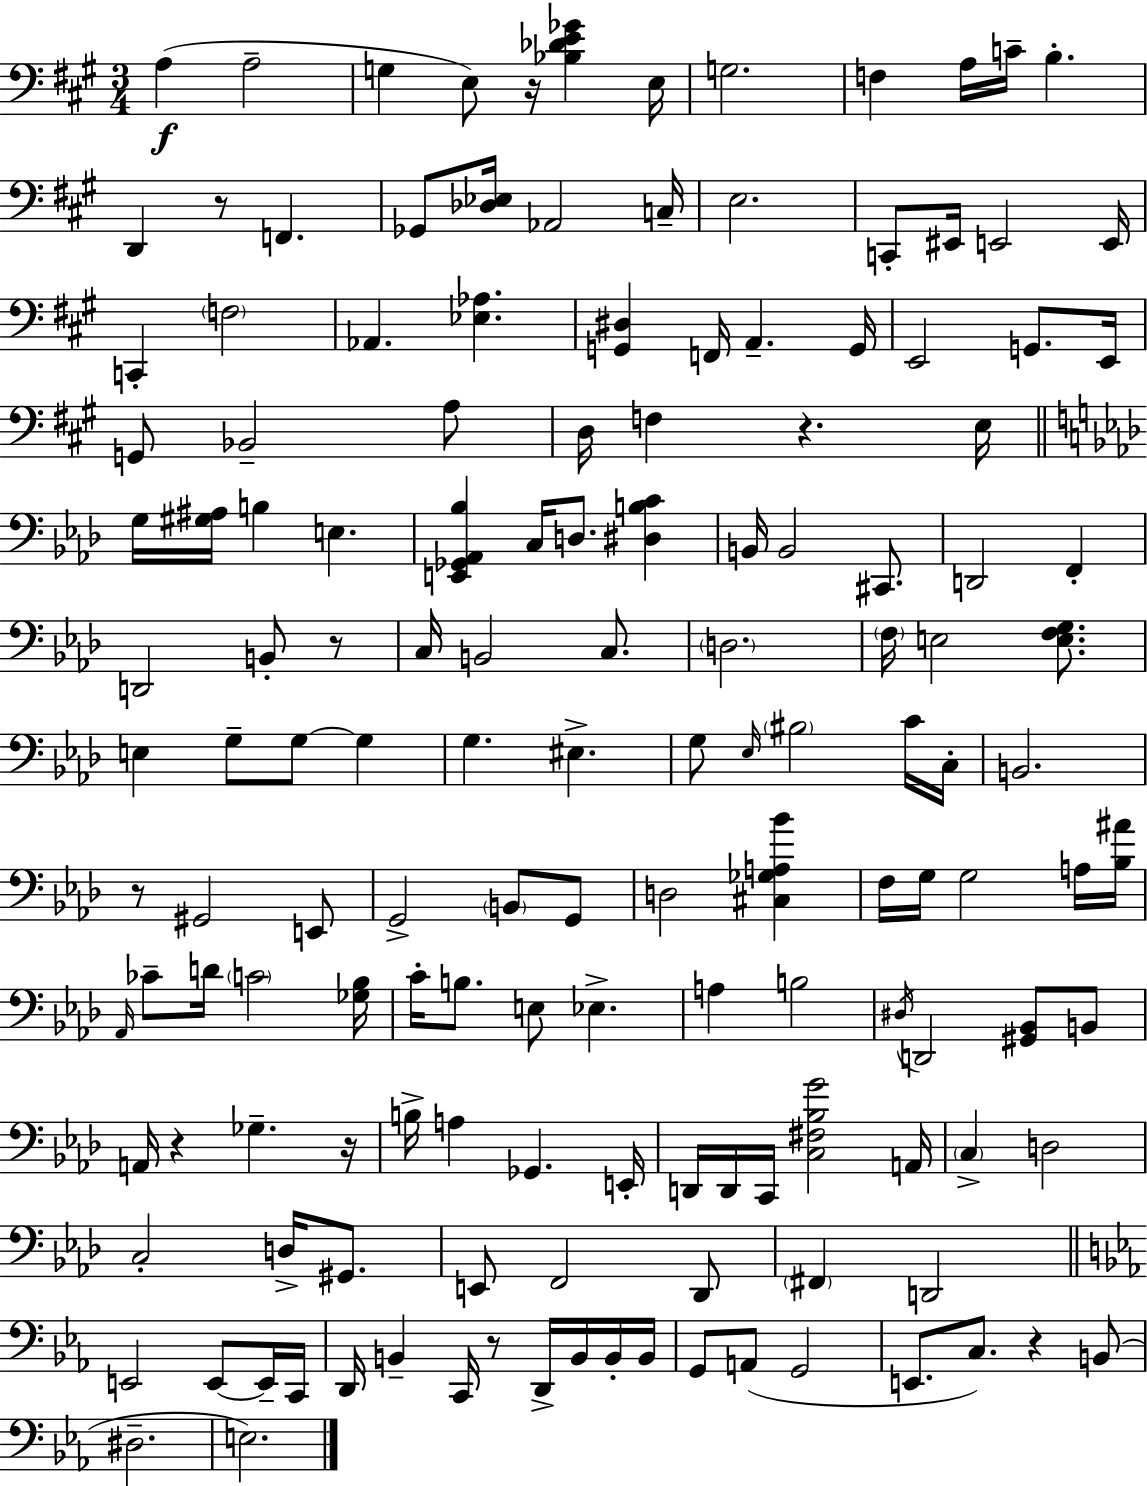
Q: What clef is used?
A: bass